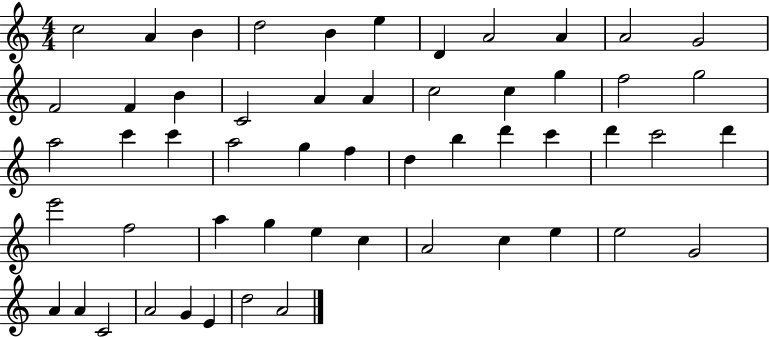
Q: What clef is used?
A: treble